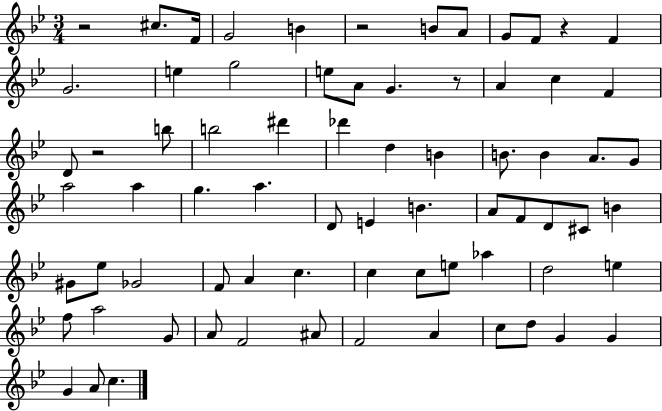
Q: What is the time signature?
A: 3/4